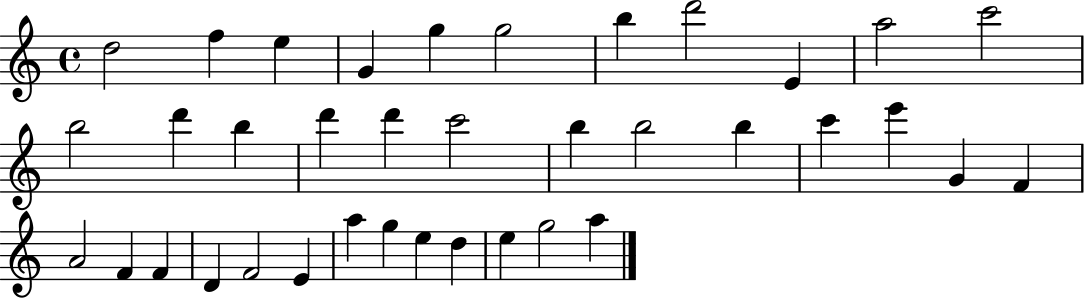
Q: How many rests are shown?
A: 0